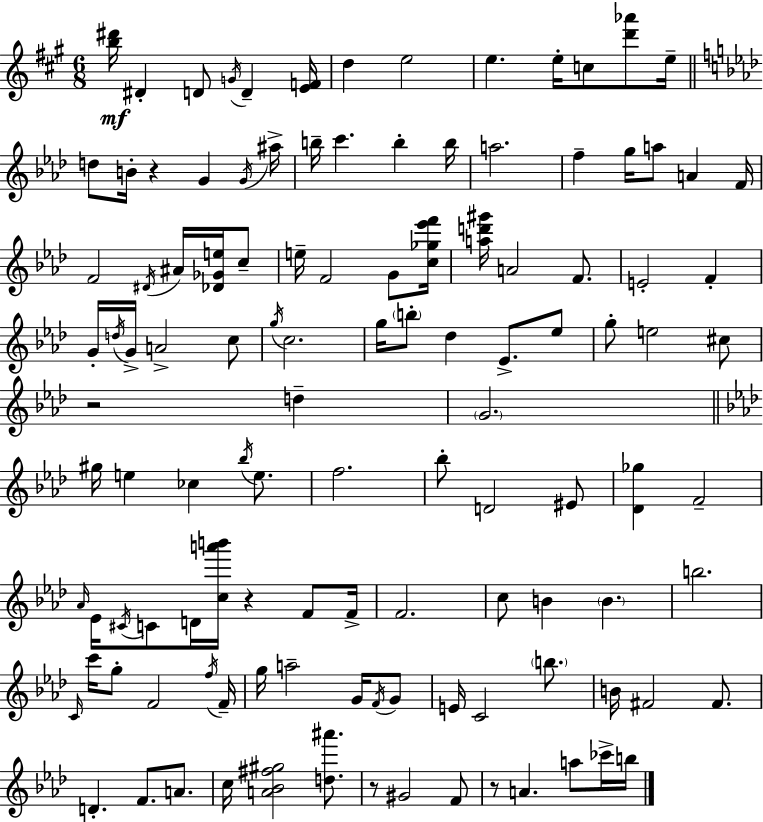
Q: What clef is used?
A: treble